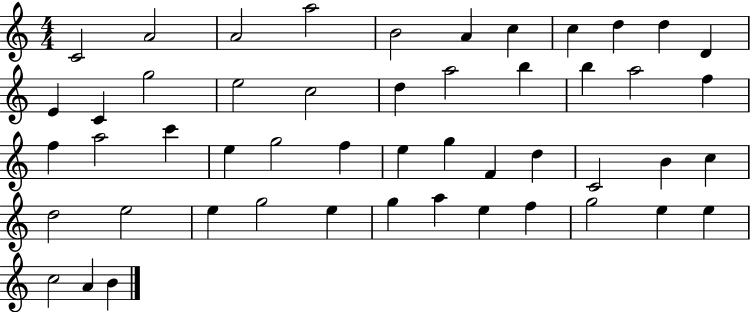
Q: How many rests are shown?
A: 0